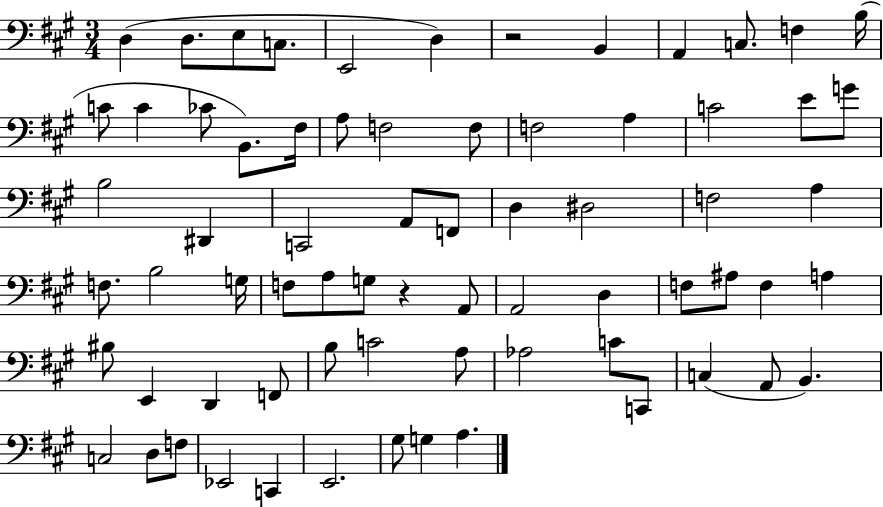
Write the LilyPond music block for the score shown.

{
  \clef bass
  \numericTimeSignature
  \time 3/4
  \key a \major
  d4( d8. e8 c8. | e,2 d4) | r2 b,4 | a,4 c8. f4 b16( | \break c'8 c'4 ces'8 b,8.) fis16 | a8 f2 f8 | f2 a4 | c'2 e'8 g'8 | \break b2 dis,4 | c,2 a,8 f,8 | d4 dis2 | f2 a4 | \break f8. b2 g16 | f8 a8 g8 r4 a,8 | a,2 d4 | f8 ais8 f4 a4 | \break bis8 e,4 d,4 f,8 | b8 c'2 a8 | aes2 c'8 c,8 | c4( a,8 b,4.) | \break c2 d8 f8 | ees,2 c,4 | e,2. | gis8 g4 a4. | \break \bar "|."
}